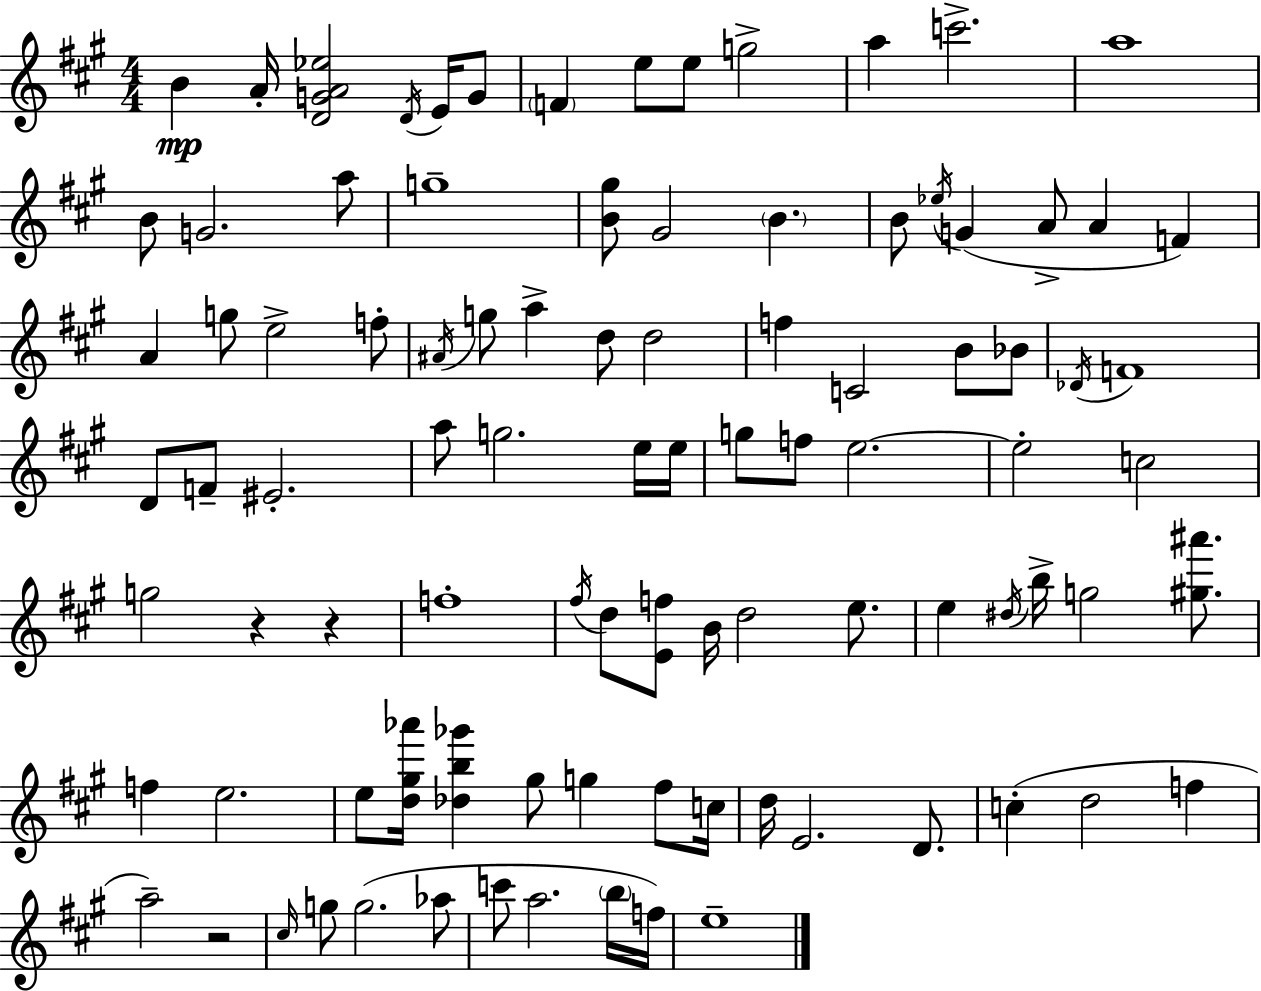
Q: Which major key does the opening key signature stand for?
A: A major